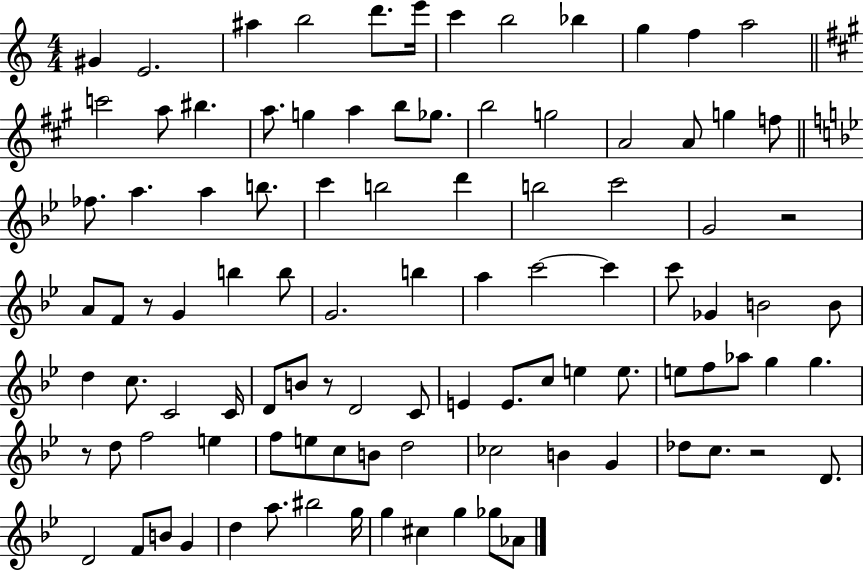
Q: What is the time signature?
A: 4/4